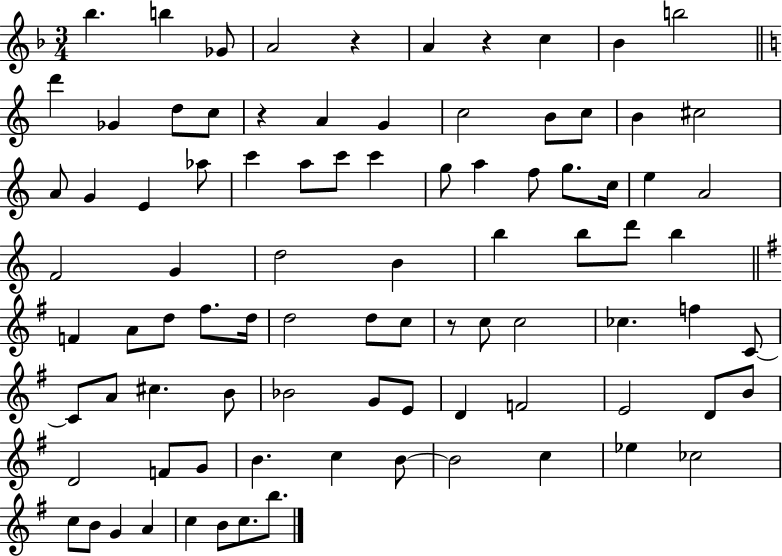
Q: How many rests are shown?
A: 4